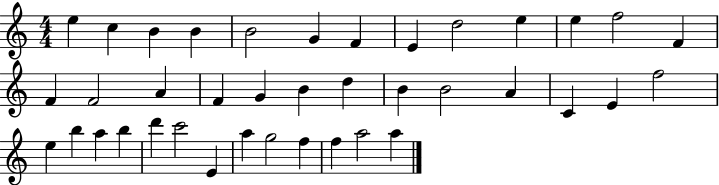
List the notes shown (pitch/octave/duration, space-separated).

E5/q C5/q B4/q B4/q B4/h G4/q F4/q E4/q D5/h E5/q E5/q F5/h F4/q F4/q F4/h A4/q F4/q G4/q B4/q D5/q B4/q B4/h A4/q C4/q E4/q F5/h E5/q B5/q A5/q B5/q D6/q C6/h E4/q A5/q G5/h F5/q F5/q A5/h A5/q